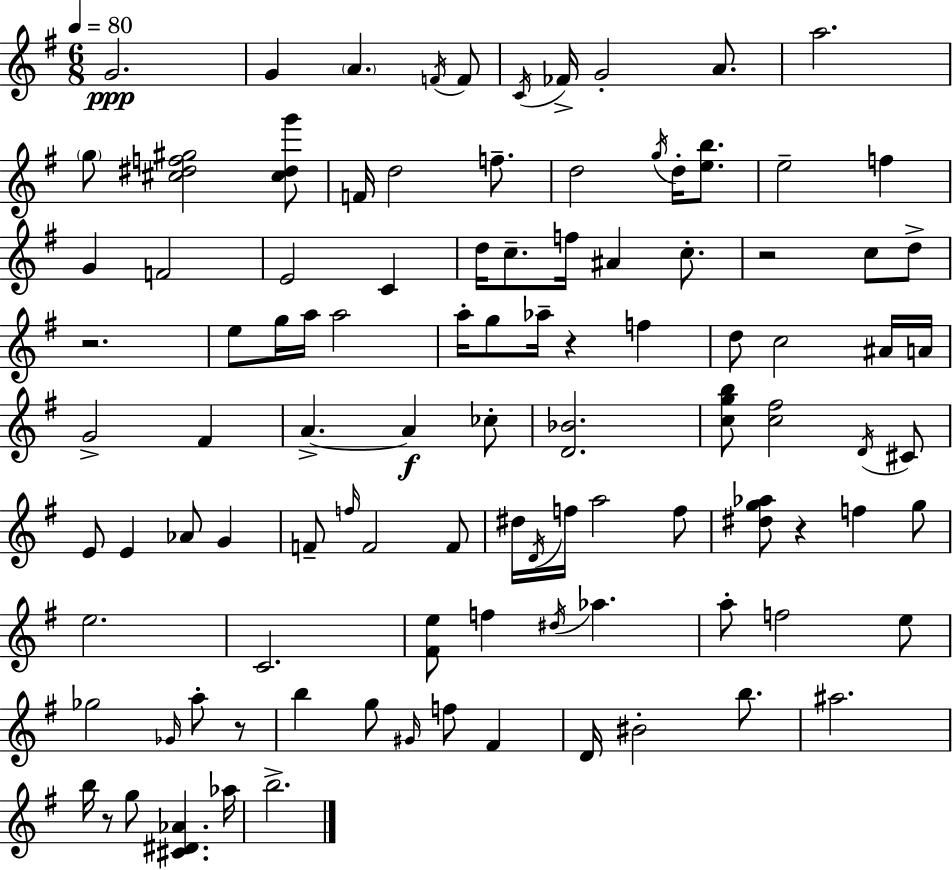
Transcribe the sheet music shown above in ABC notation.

X:1
T:
M:6/8
L:1/8
Q:1/4=80
K:G
!ppp!G6 | G2 A3 {/=F/2} =F | {/C/2} !accent!_F/2 .G4 A3/2 | a6 |
g [^c^d=f^g]4 [^c^d=g'] | =F/2 d4 !tenuto!=f3/2 | d4 {/g/2} .d/2 [eb]3/2 | !tenuto!e4 =f2 |
G2 =F4 | E4 C2 | d/2 !tenuto!c3/2 =f/2 ^A2 .c3/2 | z4 c !accent!d |
z6 | e g/2 a/2 a4 | .a/2 g !tenuto!_a/2 z2 =f2 | d c4 ^A/2 =A/2 |
!accent!G4 F2 | !accent!A3- !f!A2 ._c | [D_B]6 | [cgb] [cf]4 {/D/2} ^C |
E E2 _A G2 | !tenuto!=F {=f/2} =F4 =F | ^d/2 {/=D/2} =f/2 a4 =f | [^dg_a] z2 =f2 g |
e6 | C6 | [Fe] =f2 {/^d/2} _a3 | .a =f4 e |
_g4 {_G/2} .a z | b2 g {^G/2} =f ^F2 | D/2 .^B4 =b3/2 | ^a6 |
b/2 z g [^C^D_A]3 _a/2 | !accent!b6 |]